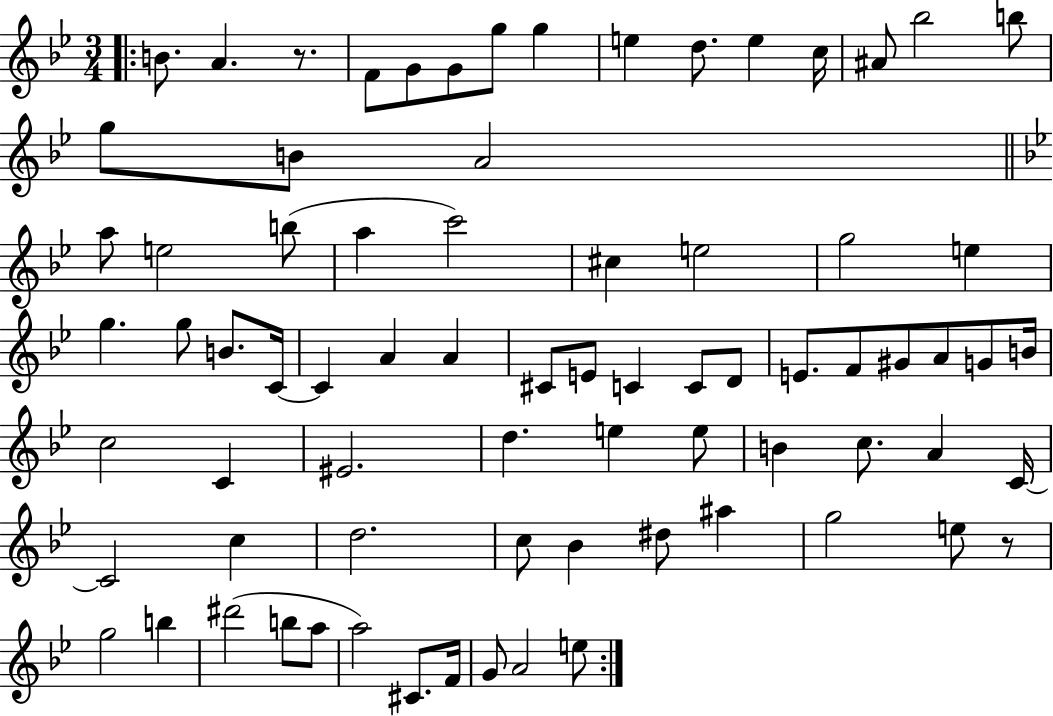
B4/e. A4/q. R/e. F4/e G4/e G4/e G5/e G5/q E5/q D5/e. E5/q C5/s A#4/e Bb5/h B5/e G5/e B4/e A4/h A5/e E5/h B5/e A5/q C6/h C#5/q E5/h G5/h E5/q G5/q. G5/e B4/e. C4/s C4/q A4/q A4/q C#4/e E4/e C4/q C4/e D4/e E4/e. F4/e G#4/e A4/e G4/e B4/s C5/h C4/q E#4/h. D5/q. E5/q E5/e B4/q C5/e. A4/q C4/s C4/h C5/q D5/h. C5/e Bb4/q D#5/e A#5/q G5/h E5/e R/e G5/h B5/q D#6/h B5/e A5/e A5/h C#4/e. F4/s G4/e A4/h E5/e